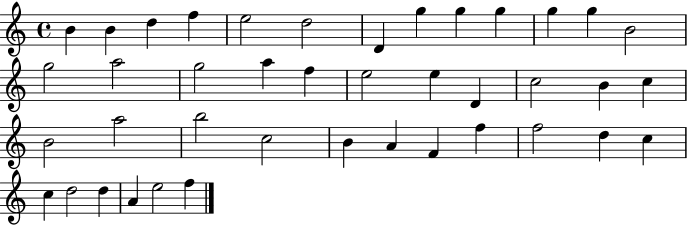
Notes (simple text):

B4/q B4/q D5/q F5/q E5/h D5/h D4/q G5/q G5/q G5/q G5/q G5/q B4/h G5/h A5/h G5/h A5/q F5/q E5/h E5/q D4/q C5/h B4/q C5/q B4/h A5/h B5/h C5/h B4/q A4/q F4/q F5/q F5/h D5/q C5/q C5/q D5/h D5/q A4/q E5/h F5/q